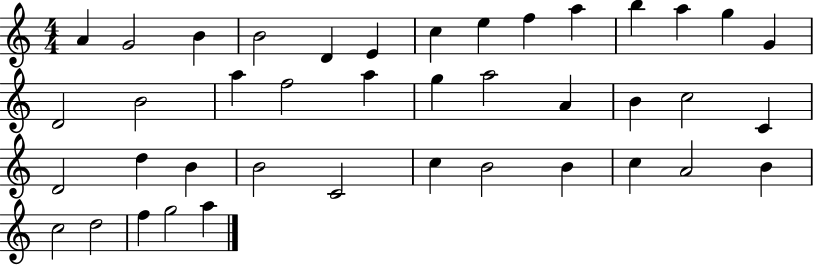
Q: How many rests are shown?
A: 0